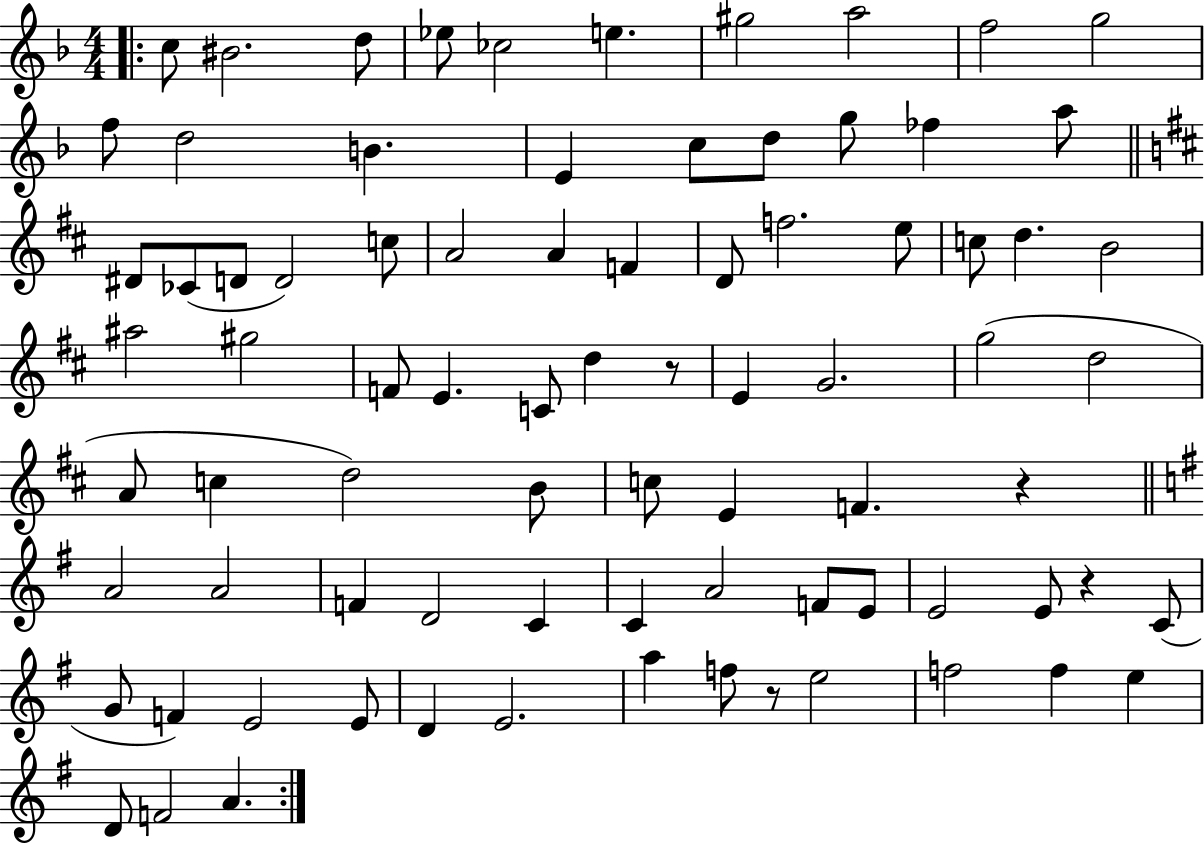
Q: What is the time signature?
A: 4/4